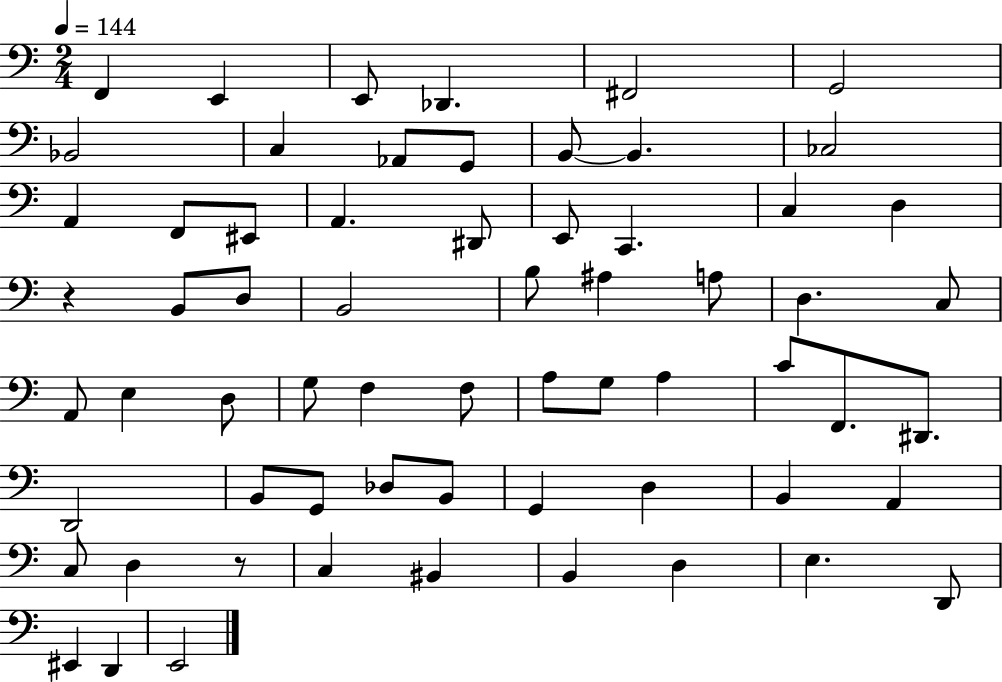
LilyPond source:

{
  \clef bass
  \numericTimeSignature
  \time 2/4
  \key c \major
  \tempo 4 = 144
  f,4 e,4 | e,8 des,4. | fis,2 | g,2 | \break bes,2 | c4 aes,8 g,8 | b,8~ b,4. | ces2 | \break a,4 f,8 eis,8 | a,4. dis,8 | e,8 c,4. | c4 d4 | \break r4 b,8 d8 | b,2 | b8 ais4 a8 | d4. c8 | \break a,8 e4 d8 | g8 f4 f8 | a8 g8 a4 | c'8 f,8. dis,8. | \break d,2 | b,8 g,8 des8 b,8 | g,4 d4 | b,4 a,4 | \break c8 d4 r8 | c4 bis,4 | b,4 d4 | e4. d,8 | \break eis,4 d,4 | e,2 | \bar "|."
}